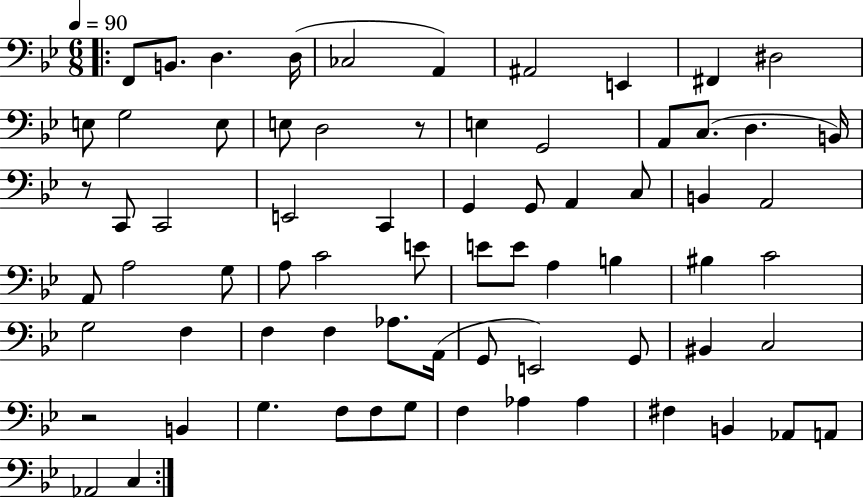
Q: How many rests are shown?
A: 3